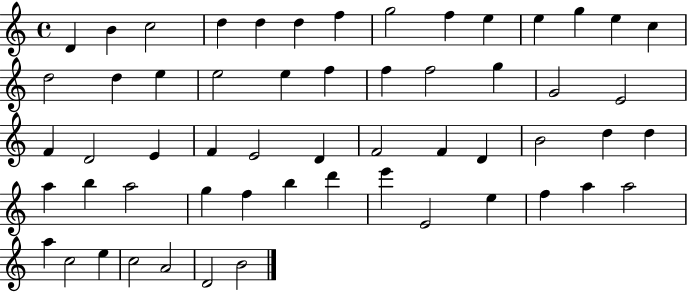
D4/q B4/q C5/h D5/q D5/q D5/q F5/q G5/h F5/q E5/q E5/q G5/q E5/q C5/q D5/h D5/q E5/q E5/h E5/q F5/q F5/q F5/h G5/q G4/h E4/h F4/q D4/h E4/q F4/q E4/h D4/q F4/h F4/q D4/q B4/h D5/q D5/q A5/q B5/q A5/h G5/q F5/q B5/q D6/q E6/q E4/h E5/q F5/q A5/q A5/h A5/q C5/h E5/q C5/h A4/h D4/h B4/h